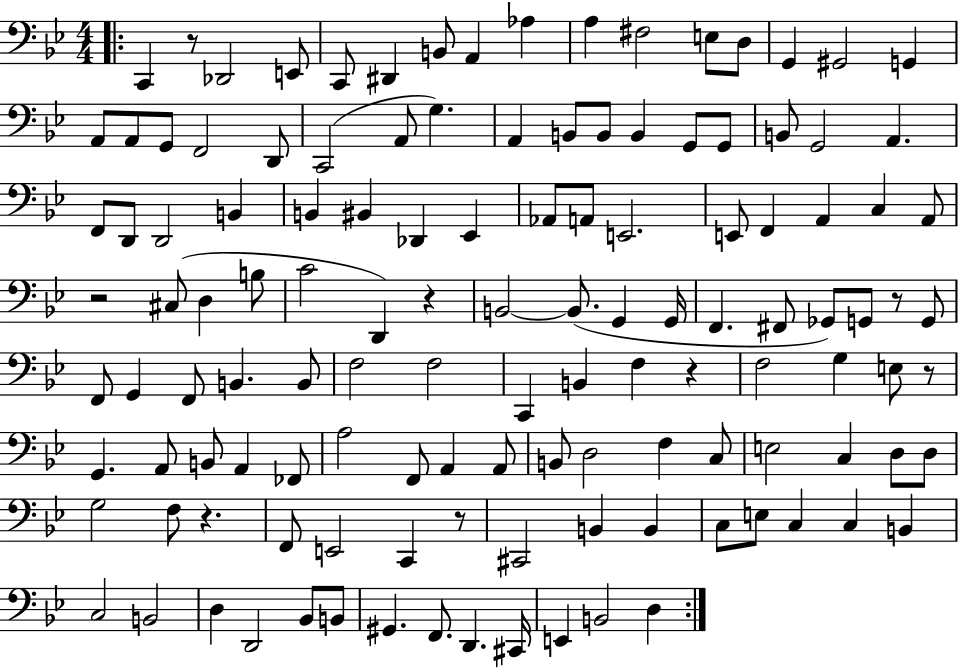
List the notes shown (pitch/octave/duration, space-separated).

C2/q R/e Db2/h E2/e C2/e D#2/q B2/e A2/q Ab3/q A3/q F#3/h E3/e D3/e G2/q G#2/h G2/q A2/e A2/e G2/e F2/h D2/e C2/h A2/e G3/q. A2/q B2/e B2/e B2/q G2/e G2/e B2/e G2/h A2/q. F2/e D2/e D2/h B2/q B2/q B#2/q Db2/q Eb2/q Ab2/e A2/e E2/h. E2/e F2/q A2/q C3/q A2/e R/h C#3/e D3/q B3/e C4/h D2/q R/q B2/h B2/e. G2/q G2/s F2/q. F#2/e Gb2/e G2/e R/e G2/e F2/e G2/q F2/e B2/q. B2/e F3/h F3/h C2/q B2/q F3/q R/q F3/h G3/q E3/e R/e G2/q. A2/e B2/e A2/q Fb2/e A3/h F2/e A2/q A2/e B2/e D3/h F3/q C3/e E3/h C3/q D3/e D3/e G3/h F3/e R/q. F2/e E2/h C2/q R/e C#2/h B2/q B2/q C3/e E3/e C3/q C3/q B2/q C3/h B2/h D3/q D2/h Bb2/e B2/e G#2/q. F2/e. D2/q. C#2/s E2/q B2/h D3/q